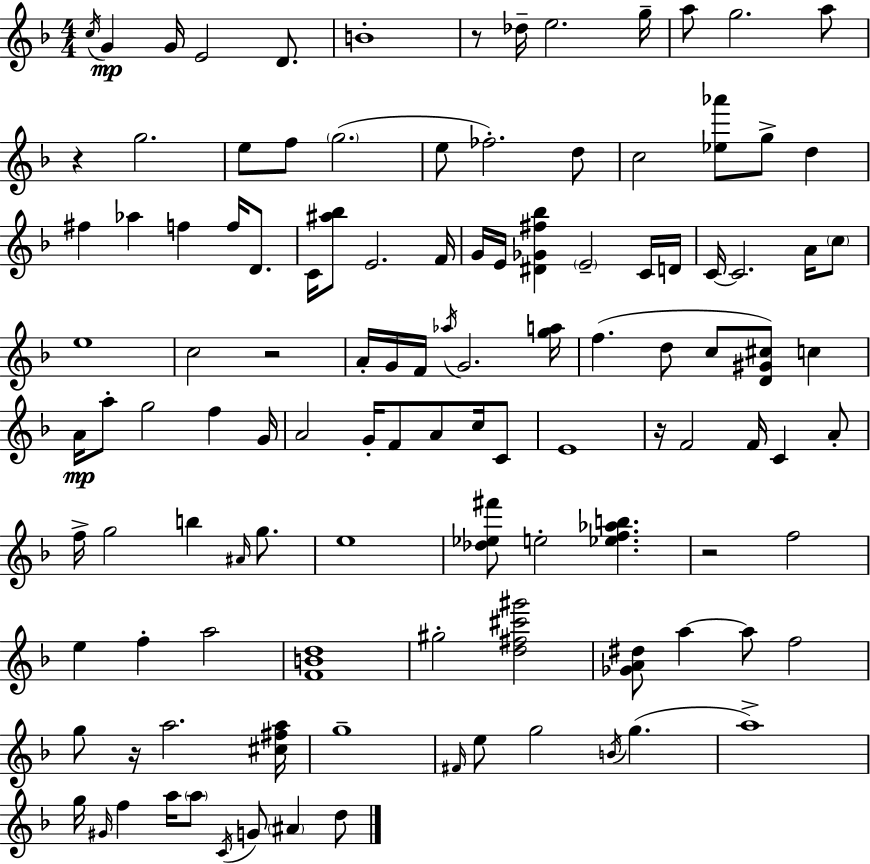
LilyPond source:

{
  \clef treble
  \numericTimeSignature
  \time 4/4
  \key f \major
  \acciaccatura { c''16 }\mp g'4 g'16 e'2 d'8. | b'1-. | r8 des''16-- e''2. g''16-- | a''8 g''2. a''8 | \break r4 g''2. | e''8 f''8 \parenthesize g''2.( | e''8 fes''2.-.) d''8 | c''2 <ees'' aes'''>8 g''8-> d''4 | \break fis''4 aes''4 f''4 f''16 d'8. | c'16 <ais'' bes''>8 e'2. f'16 | g'16 e'16 <dis' ges' fis'' bes''>4 \parenthesize e'2-- c'16 d'16 | c'16~ c'2. a'16 \parenthesize c''8 | \break e''1 | c''2 r2 | a'16-. g'16 f'16 \acciaccatura { aes''16 } g'2. <g'' a''>16 | f''4.( d''8 c''8 <d' gis' cis''>8) c''4 | \break a'16\mp a''8-. g''2 f''4 g'16 | a'2 g'16-. f'8 a'8 c''16 c'8 | e'1 | r16 f'2 f'16 c'4 a'8-. | \break f''16-> g''2 b''4 \grace { ais'16 } g''8. | e''1 | <des'' ees'' fis'''>8 e''2-. <ees'' f'' aes'' b''>4. | r2 f''2 | \break e''4 f''4-. a''2 | <f' b' d''>1 | gis''2-. <d'' fis'' cis''' gis'''>2 | <ges' a' dis''>8 a''4~ a''8 f''2 | \break g''8 r16 a''2. <cis'' fis'' a''>16 | g''1-- | \grace { fis'16 } e''8 g''2 \acciaccatura { b'16 }( g''4. | a''1->) | \break g''16 \grace { gis'16 } f''4 a''16 \parenthesize a''8 \acciaccatura { c'16 } g'8 \parenthesize ais'4 d''8 | \bar "|."
}